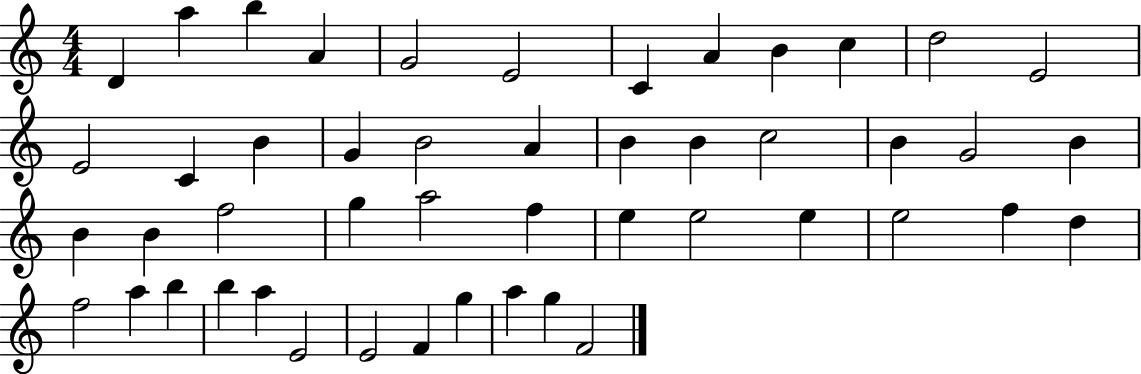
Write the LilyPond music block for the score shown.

{
  \clef treble
  \numericTimeSignature
  \time 4/4
  \key c \major
  d'4 a''4 b''4 a'4 | g'2 e'2 | c'4 a'4 b'4 c''4 | d''2 e'2 | \break e'2 c'4 b'4 | g'4 b'2 a'4 | b'4 b'4 c''2 | b'4 g'2 b'4 | \break b'4 b'4 f''2 | g''4 a''2 f''4 | e''4 e''2 e''4 | e''2 f''4 d''4 | \break f''2 a''4 b''4 | b''4 a''4 e'2 | e'2 f'4 g''4 | a''4 g''4 f'2 | \break \bar "|."
}